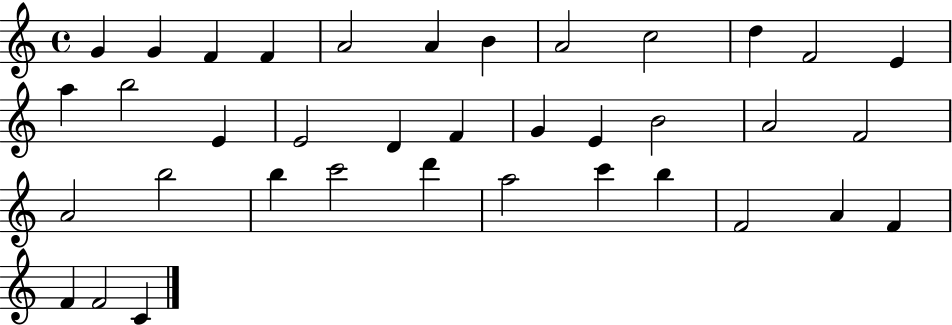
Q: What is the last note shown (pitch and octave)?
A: C4